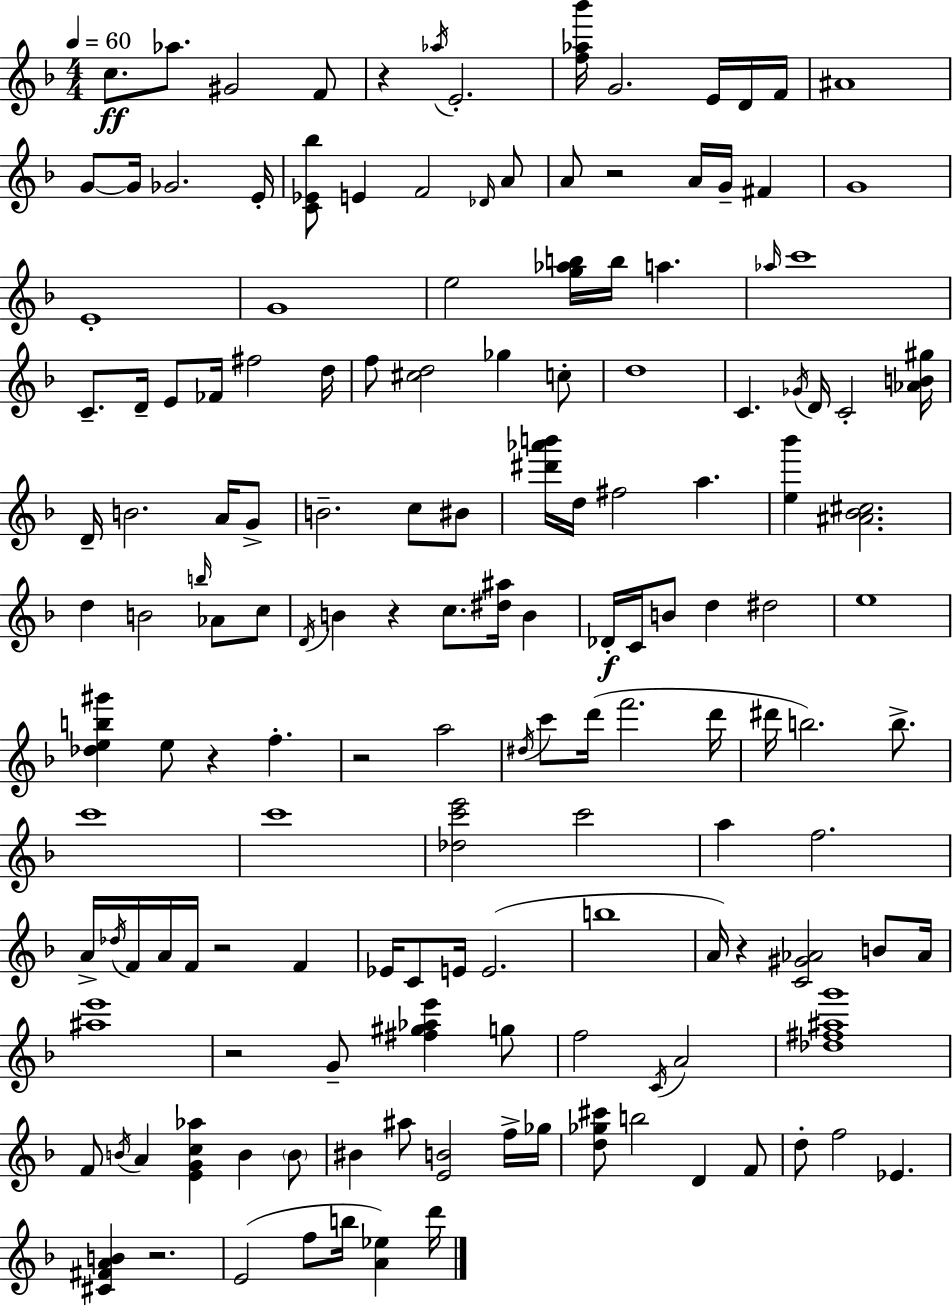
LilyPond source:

{
  \clef treble
  \numericTimeSignature
  \time 4/4
  \key d \minor
  \tempo 4 = 60
  c''8.\ff aes''8. gis'2 f'8 | r4 \acciaccatura { aes''16 } e'2.-. | <f'' aes'' bes'''>16 g'2. e'16 d'16 f'16 | ais'1 | \break g'8~ g'16 ges'2. e'16-. | <c' ees' bes''>8 e'4 f'2 \grace { des'16 } a'8 | a'8 r2 a'16 g'16-- fis'4 | g'1 | \break e'1-. | g'1 | e''2 <g'' aes'' b''>16 b''16 a''4. | \grace { aes''16 } c'''1 | \break c'8.-- d'16-- e'8 fes'16 fis''2 d''16 | f''8 <cis'' d''>2 ges''4 c''8-. | d''1 | c'4. \acciaccatura { ges'16 } d'16 c'2-. <aes' b' gis''>16 | \break d'16-- b'2. a'16 g'8-> | b'2.-- c''8 bis'8 | <dis''' aes''' b'''>16 d''16 fis''2 a''4. | <e'' bes'''>4 <ais' bes' cis''>2. | \break d''4 b'2 \grace { b''16 } aes'8 c''8 | \acciaccatura { d'16 } b'4 r4 c''8. <dis'' ais''>16 b'4 | des'16-.\f c'16 b'8 d''4 dis''2 | e''1 | \break <des'' e'' b'' gis'''>4 e''8 r4 f''4.-. | r2 a''2 | \acciaccatura { dis''16 } c'''8 d'''16( f'''2. d'''16 | dis'''16 b''2.) b''8.-> | \break c'''1 | c'''1 | <des'' c''' e'''>2 c'''2 | a''4 f''2. | \break a'16-> \acciaccatura { des''16 } f'16 a'16 f'16 r2 f'4 | ees'16 c'8 e'16 e'2.( | b''1 | a'16) r4 <c' gis' aes'>2 b'8 aes'16 | \break <ais'' e'''>1 | r2 g'8-- <fis'' gis'' aes'' e'''>4 g''8 | f''2 \acciaccatura { c'16 } a'2 | <des'' fis'' ais'' g'''>1 | \break f'8 \acciaccatura { b'16 } a'4 <e' g' c'' aes''>4 b'4 \parenthesize b'8 | bis'4 ais''8 <e' b'>2 f''16-> ges''16 | <d'' ges'' cis'''>8 b''2 d'4 f'8 | d''8-. f''2 ees'4. | \break <cis' fis' a' b'>4 r2. | e'2( f''8 b''16 <a' ees''>4) d'''16 | \bar "|."
}